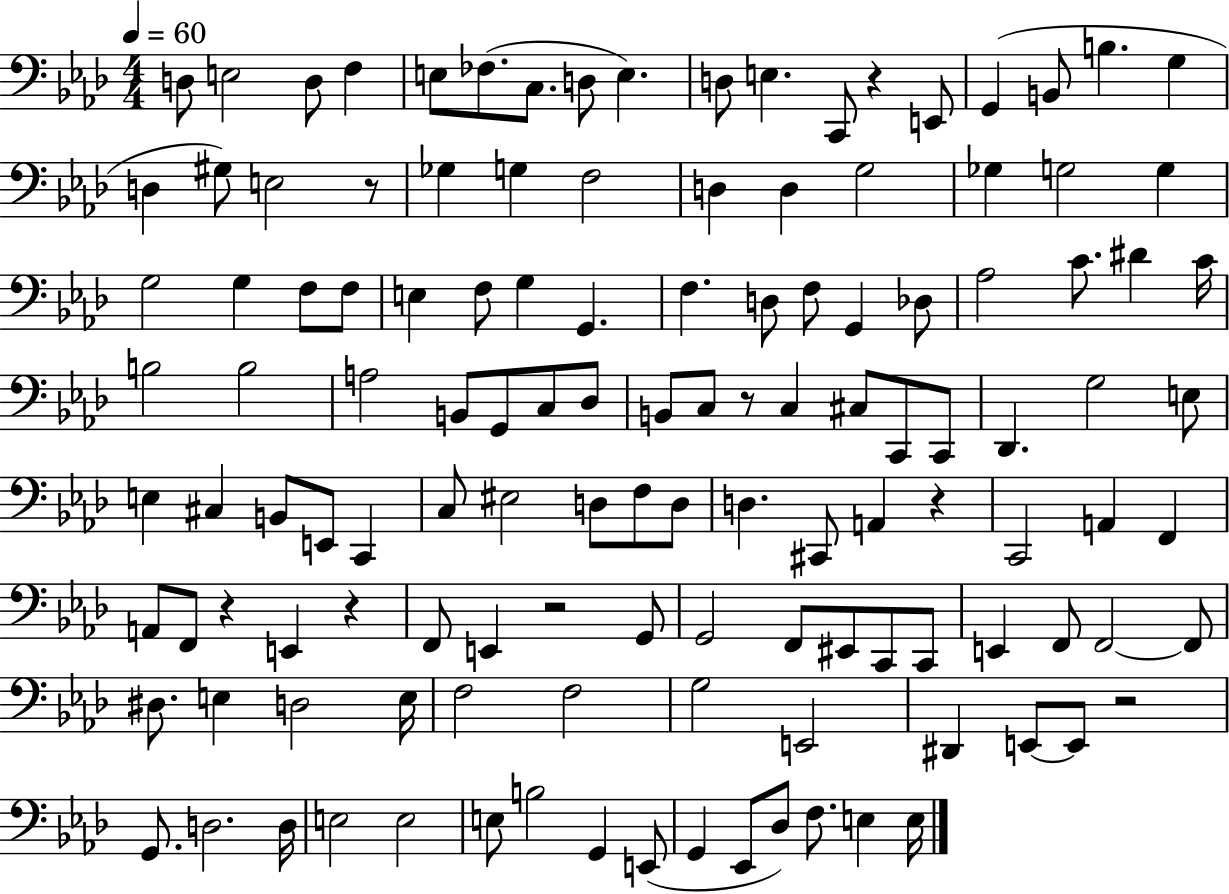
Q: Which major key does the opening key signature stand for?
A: Ab major